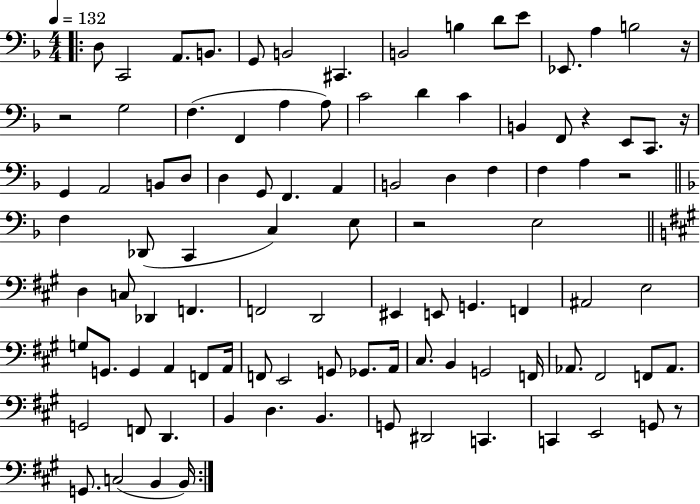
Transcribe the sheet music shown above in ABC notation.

X:1
T:
M:4/4
L:1/8
Q:1/4=132
K:F clef=bass
|: D, C,,4 A,,3/2 =B,,3/2 | G,, =B,,4 ^C,,3 | =B,,4 =B,2 D E | _E,,3/2 A,2 =B,4 z/2 |
z4 G,4 | (F,3 F,,2 A,2 A,) | C4 D2 C2 | =B,,2 F,, z2 E,, C,,3/2 z/2 |
G,,2 A,,4 =B,, D, | D,2 G,, F,,3 A,,2 | =B,,4 D,2 F,2 | F,2 A,2 z4 ||
K:Dm clef=bass
F,2 (_D,, C,,2 C,2) E, | z4 E,4 ||
K:A clef=bass
D,2 =C, _D,,2 =F,,3 | =F,,4 D,,4 | ^E,,2 =E,, =G,,3 =F,,2 | ^A,,4 E,4 |
=G, =G,,3/2 =G,,2 A,,2 =F,, A,,/2 | =F,, E,,4 =G,, _G,,3/2 A,,/2 | C,3/2 B,,2 =G,,4 =F,,/2 | _A,,3/2 F,,4 =F,, _A,,3/2 |
=G,,4 =F,, D,,3 | B,,2 D,3 B,,3 | =G,, ^D,,4 =C,,3 | =C,,2 E,,4 =G,, z |
=G,,3/2 (=C,4 B,,2 B,,/2) :|